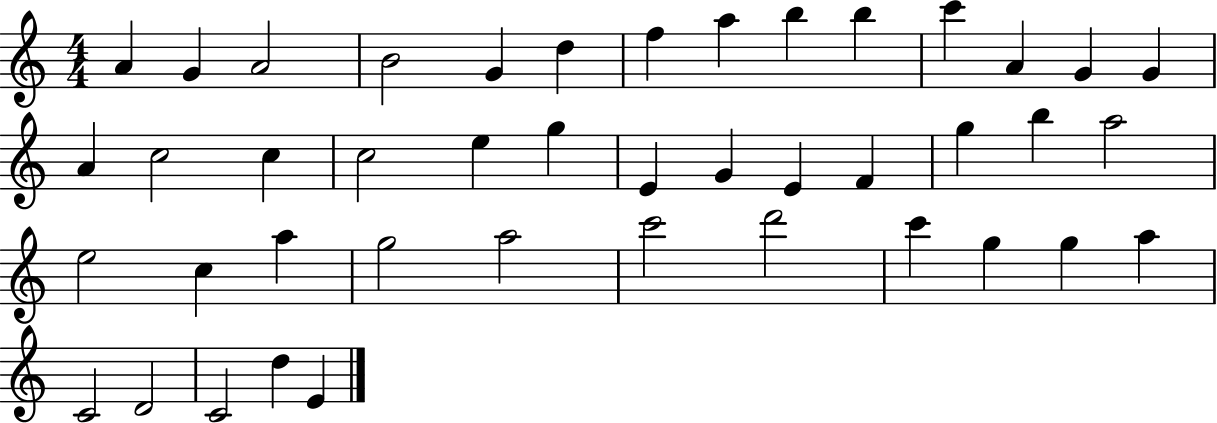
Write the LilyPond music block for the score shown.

{
  \clef treble
  \numericTimeSignature
  \time 4/4
  \key c \major
  a'4 g'4 a'2 | b'2 g'4 d''4 | f''4 a''4 b''4 b''4 | c'''4 a'4 g'4 g'4 | \break a'4 c''2 c''4 | c''2 e''4 g''4 | e'4 g'4 e'4 f'4 | g''4 b''4 a''2 | \break e''2 c''4 a''4 | g''2 a''2 | c'''2 d'''2 | c'''4 g''4 g''4 a''4 | \break c'2 d'2 | c'2 d''4 e'4 | \bar "|."
}